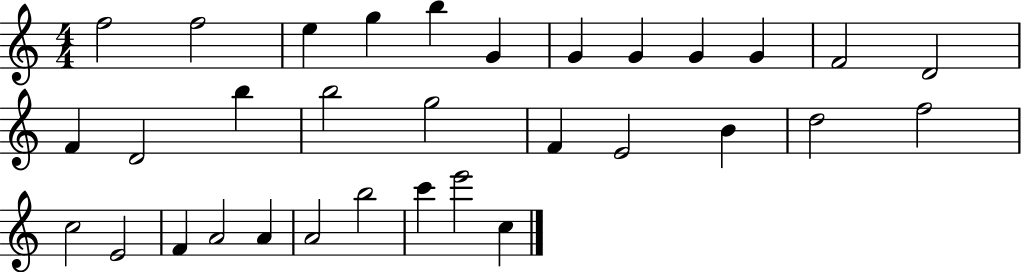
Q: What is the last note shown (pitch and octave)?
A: C5